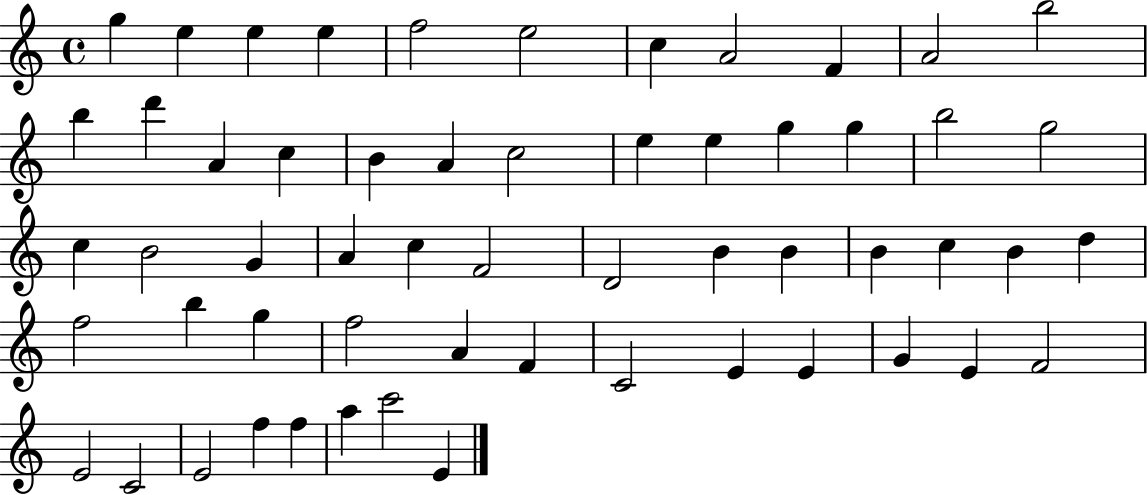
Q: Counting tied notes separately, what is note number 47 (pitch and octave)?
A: G4